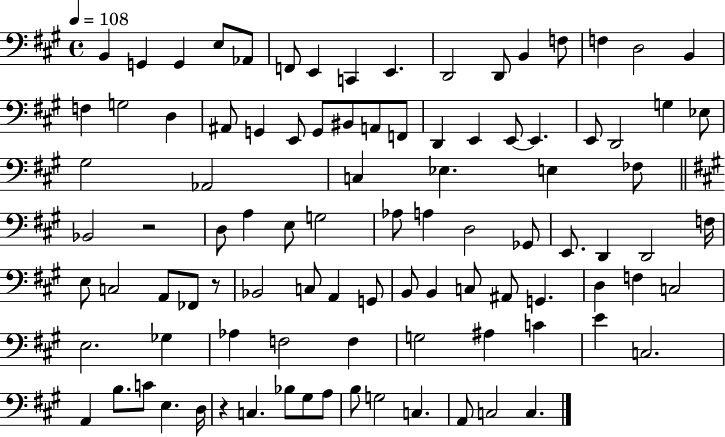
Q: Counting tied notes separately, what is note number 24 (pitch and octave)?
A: B#2